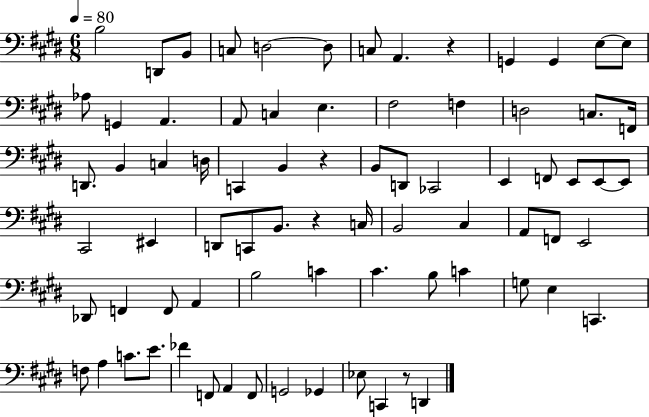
X:1
T:
M:6/8
L:1/8
Q:1/4=80
K:E clef=bass
B,4 =D,, B,, | =C, =D,4- =D, | =C, A,,3 z2 | =G,,2 =G,,2 E,- E, |
_A, =G,,2 =A,,3 | A,, =C,2 E,3 | F,4 =F,2 | =D,4 =C,3/2 =F,,/2 |
=D,,3/2 B,,2 =C,2 =D,/2 | =C,,2 B,,2 z2 | B,, =D,, _C,,4 | E,,2 =F,, E,, E,,- E,, |
C,,4 ^E,,2 | =D,, =C,, B,,3/2 z2 =C,/2 | B,,4 C,2 | A,, =F,, E,,4 |
_D,, =F,,2 =F,, A,,2 | B,4 =C2 | C3 B, =C2 | =G, E,2 =C,,3 |
=F, A,2 =C3/2 E3/2 | _F2 =F,, A,,2 =F,, | =G,,4 _G,,2 | _E, =C,,2 z =D,,2 |]